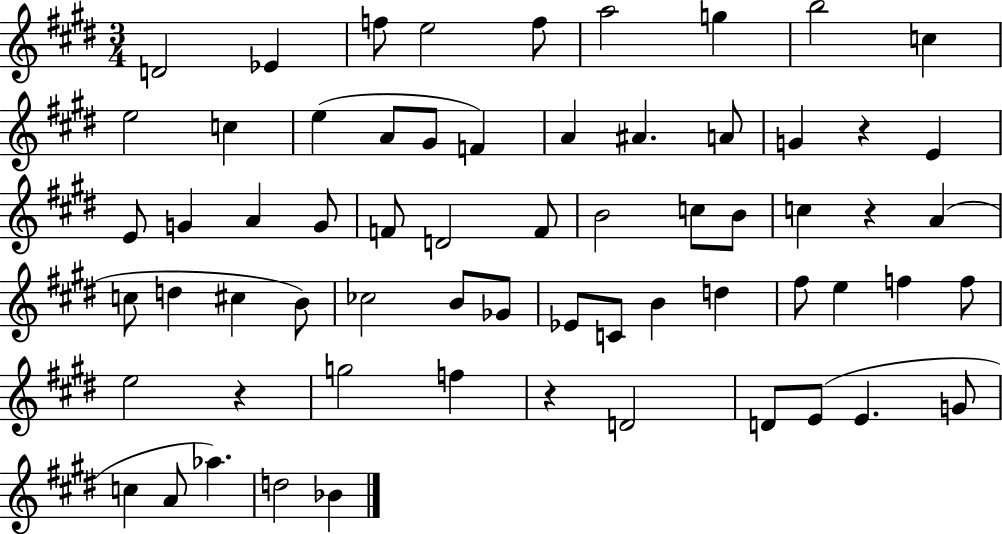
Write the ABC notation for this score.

X:1
T:
M:3/4
L:1/8
K:E
=D4 _E2 | =f e4 =f | a4 =g2 | b4 =c2 |
e4 =c2 | (e2 A G =F2) | A2 ^A3 =A | =G2 z2 E2 |
E =G2 A2 =G | =F =D4 =F | B4 =c B | =c2 z2 (A2 |
=c =d2 ^c2 B) | _c4 B _G | _E =C B2 =d2 | f e2 =f2 =f |
e4 z2 | =g4 =f2 | z2 =D4 | =D (E E3 =G |
=c2 A _a3) | =d4 _B2 |]